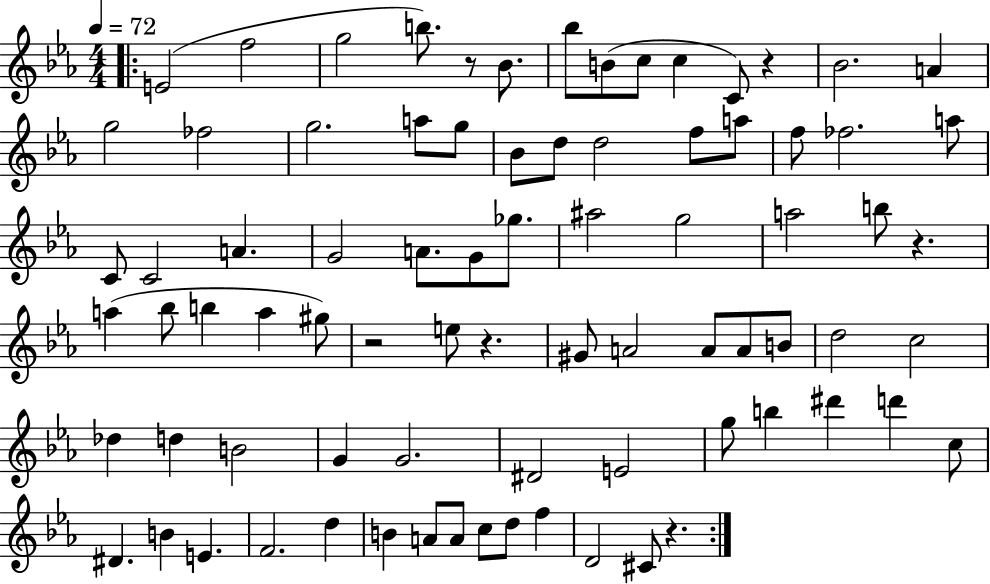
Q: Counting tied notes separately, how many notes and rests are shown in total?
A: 80